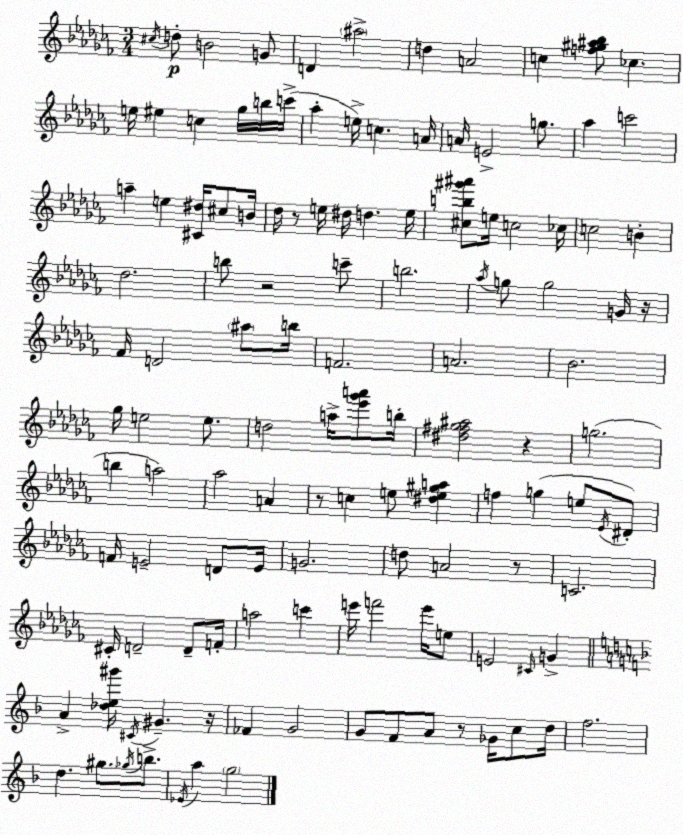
X:1
T:
M:3/4
L:1/8
K:Abm
{/^c/2} !p!.=d =B4 =G | =D2 !accent!^a4 | =d2 =A4 | =c2 [=f^g^ab] _c3 |
=e/2 ^e2 =c2 g/2 =b/2 (!accent!=c'/2 | .a2 !accent!=e/2) =c3 =A/2 | =A/2 !accent!=E4 =g3/2 | a2 =c'4 |
!tenuto!=a2 =e2 [^C^d]/2 ^c =B/2 | d/2 z =e/2 ^d/2 =d3 =e/2 | [^c=b^g'^a'] =e/2 =c4 _c/2 | =c4 .=B2 |
d6 | =b z4 !tenuto!=c' | =b6 | {/a/2} =g =g4 =G/2 z/2 |
F/2 =D4 ^a =b/2 | =F6 | =A6 | B6 |
g/2 =e4 =e3/2 | =d4 !accent!=a/2 [e'g'=a'] .=b/2 | [^d^fg^a]4 z2 | (=g6 |
=b2 =a4) | a4 =A2 | z =c2 =e [^d=e^g=a]2 | =f2 (=g2 =e {/_E/2} .^D) |
=F/2 !tenuto!=E4 =D =E/2 | =G6 | =d =A4 z | =C6 |
.^C/2 !tenuto!=D4 !tenuto!=D .=F/2 | =a4 =c'2 | =e'/2 =f'4 =e'/2 =e | =E4 {^C/2} !accent!=G2 ||
K:F
!accent!A2 [_de^g']/2 {/^C/2} !tenuto!^G3 z/2 | _F2 G4 | G F A z _G/2 c d/2 | f6 |
d3 ^g3/2 {/_g/2} !accent!=b3/2 | {/_E/2} a2 g4 |]